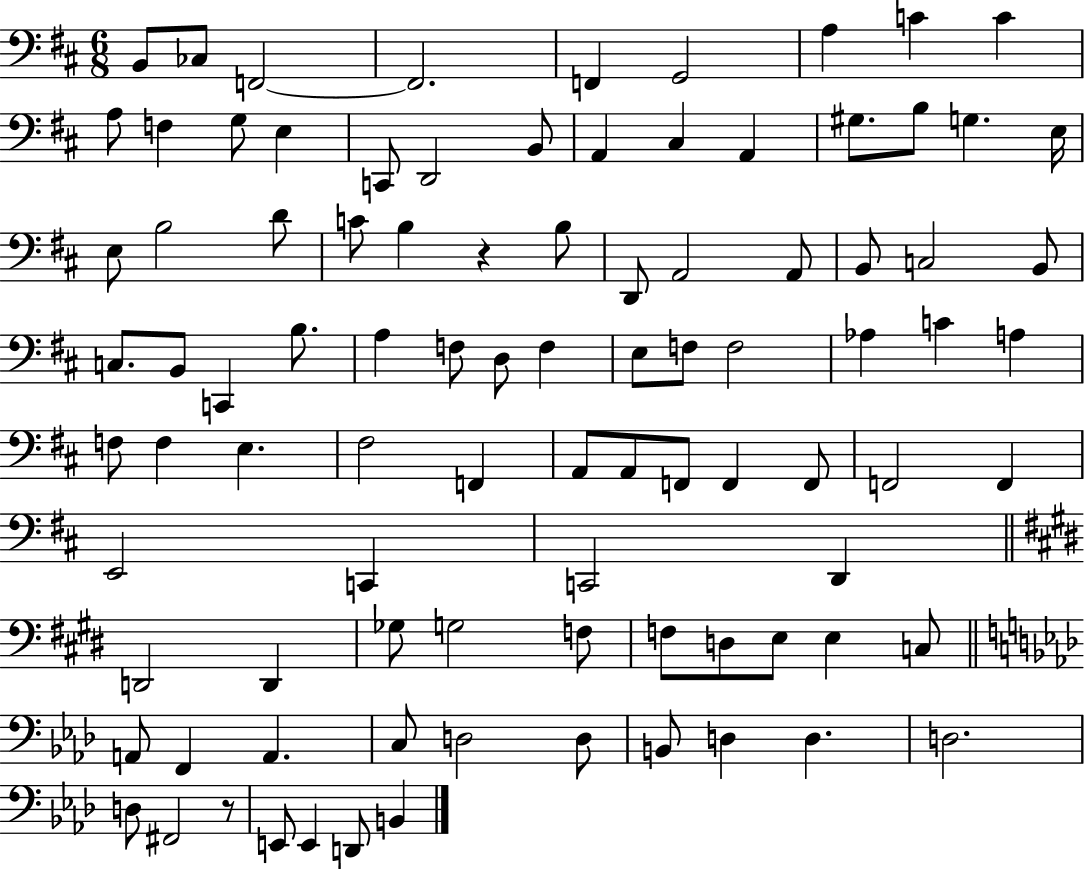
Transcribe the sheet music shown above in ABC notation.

X:1
T:
M:6/8
L:1/8
K:D clef=bass
B,, _C, =F,,4- | =F,,6 | =F,,2 G,,4 | A,2 =C2 =C2 |
A, =F,2 G, E,2 | =C,, D,,4 B,, | A,,2 C,2 A,,2 | ^G,3/2 B, =G,3 E,/2 |
E, B,4 D | =C B,2 z2 B, | D,, A,,4 A,, | B,, =C,4 B,, |
=C,3/2 B,, =C,,2 B,3/2 | A,2 =F, D, =F,2 | E, =F, =F,4 | _A,2 =C2 =A,2 |
=F, =F,2 E,3 | F,4 =F,,2 | A,, A,, =F,, =F,,2 =F,, | =F,,4 =F,,2 |
E,,4 =C,,2 | =C,,4 D,,2 ||
K:E clef=bass
=D,,4 =D,,2 | _G, =G,4 =F, | =F, =D, E, E,2 =C, ||
K:Ab clef=bass
=A,, F,,2 =A,,3 | C, =D,4 =D, | =B,, =D,2 =D,3 | =D,6 |
=D, ^F,,4 z | =E,, =E,,2 =D,, =B,,2 |]